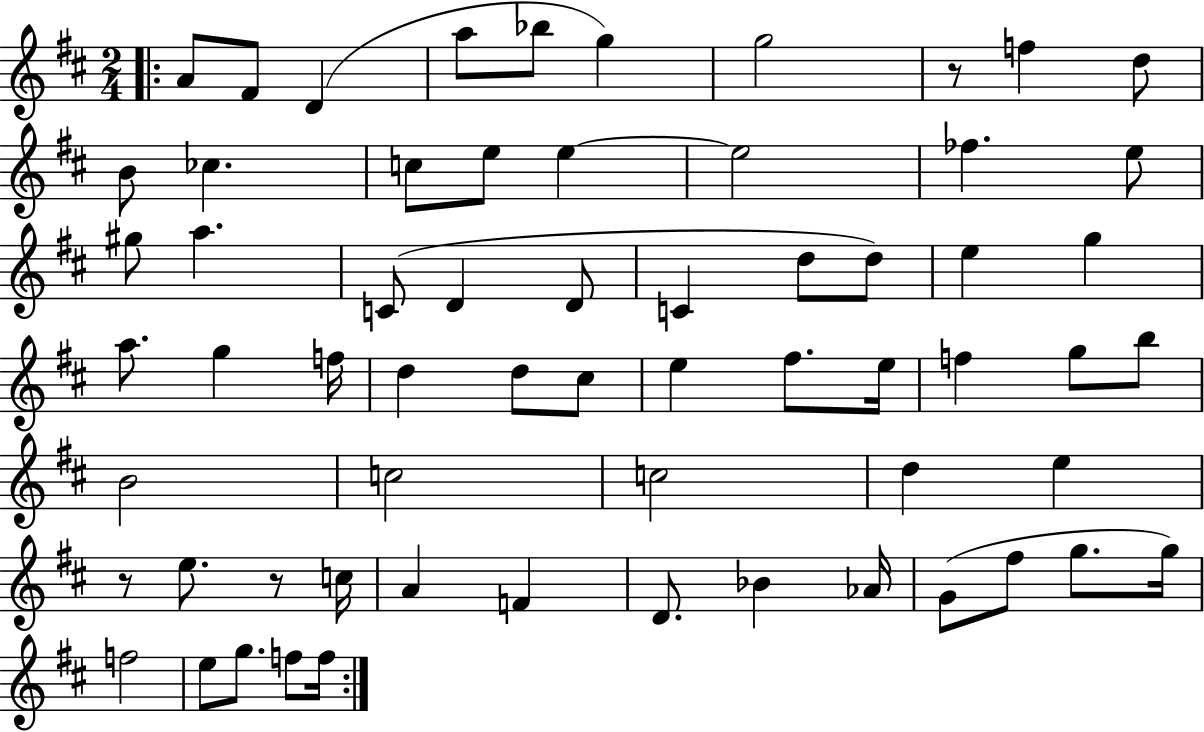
{
  \clef treble
  \numericTimeSignature
  \time 2/4
  \key d \major
  \repeat volta 2 { \bar ".|:" a'8 fis'8 d'4( | a''8 bes''8 g''4) | g''2 | r8 f''4 d''8 | \break b'8 ces''4. | c''8 e''8 e''4~ | e''2 | fes''4. e''8 | \break gis''8 a''4. | c'8( d'4 d'8 | c'4 d''8 d''8) | e''4 g''4 | \break a''8. g''4 f''16 | d''4 d''8 cis''8 | e''4 fis''8. e''16 | f''4 g''8 b''8 | \break b'2 | c''2 | c''2 | d''4 e''4 | \break r8 e''8. r8 c''16 | a'4 f'4 | d'8. bes'4 aes'16 | g'8( fis''8 g''8. g''16) | \break f''2 | e''8 g''8. f''8 f''16 | }
}